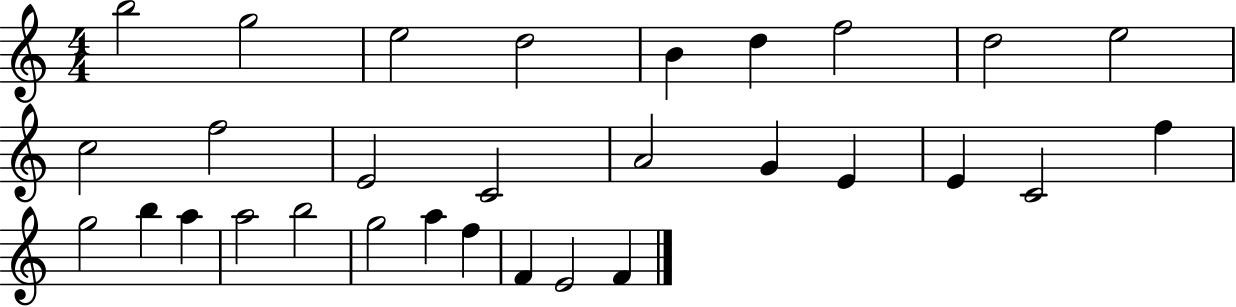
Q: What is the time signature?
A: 4/4